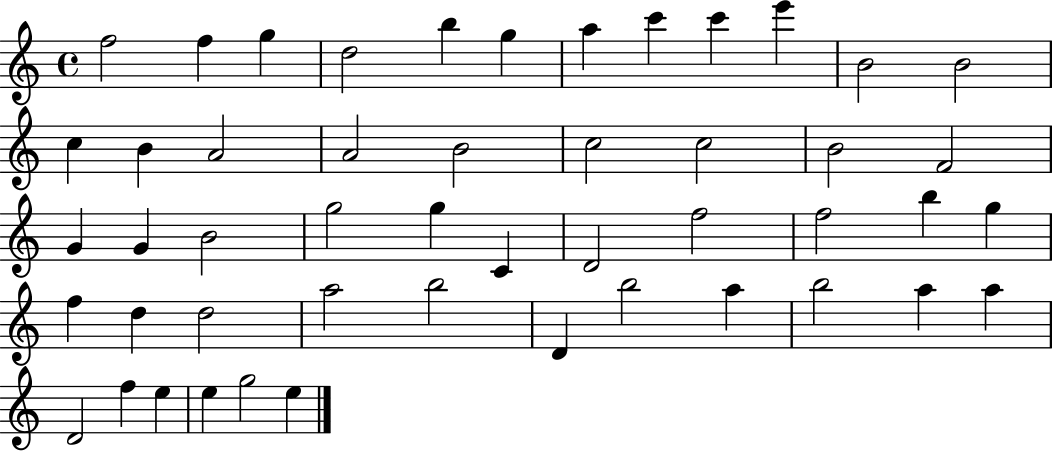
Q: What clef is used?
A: treble